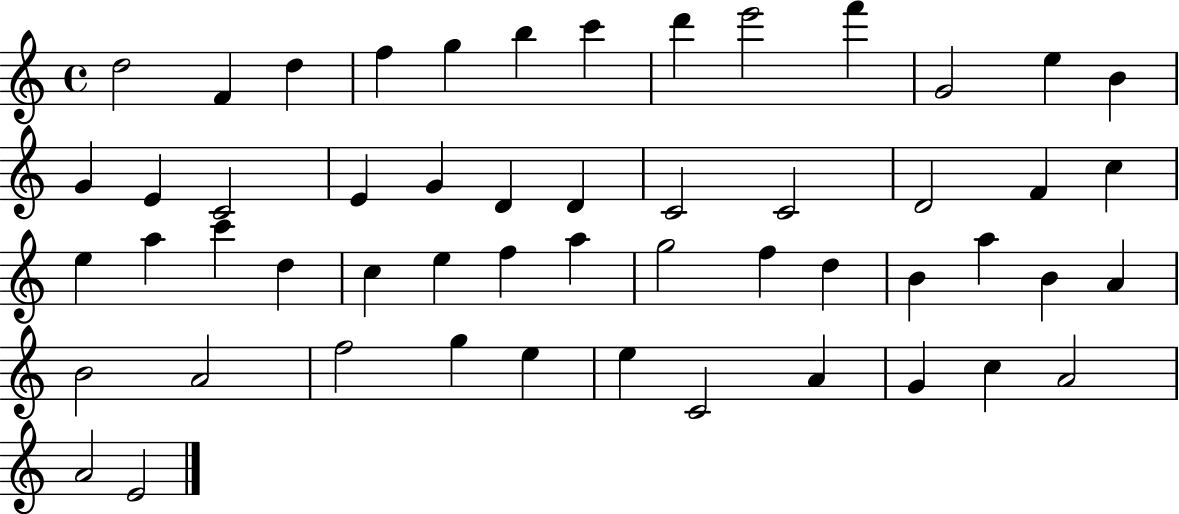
X:1
T:
M:C
L:1/8
K:C
d4 F2 d2 | f2 g2 b2 c'2 | d'2 e'4 f'2 | G4 e2 B2 |
G2 E2 C4 | E2 G2 D2 D2 | C4 C4 | D4 F2 c2 |
e2 a2 c'2 d2 | c2 e2 f2 a2 | g4 f2 d2 | B2 a2 B2 A2 |
B4 A4 | f4 g2 e2 | e2 C4 A2 | G2 c2 A4 |
A4 E4 |]